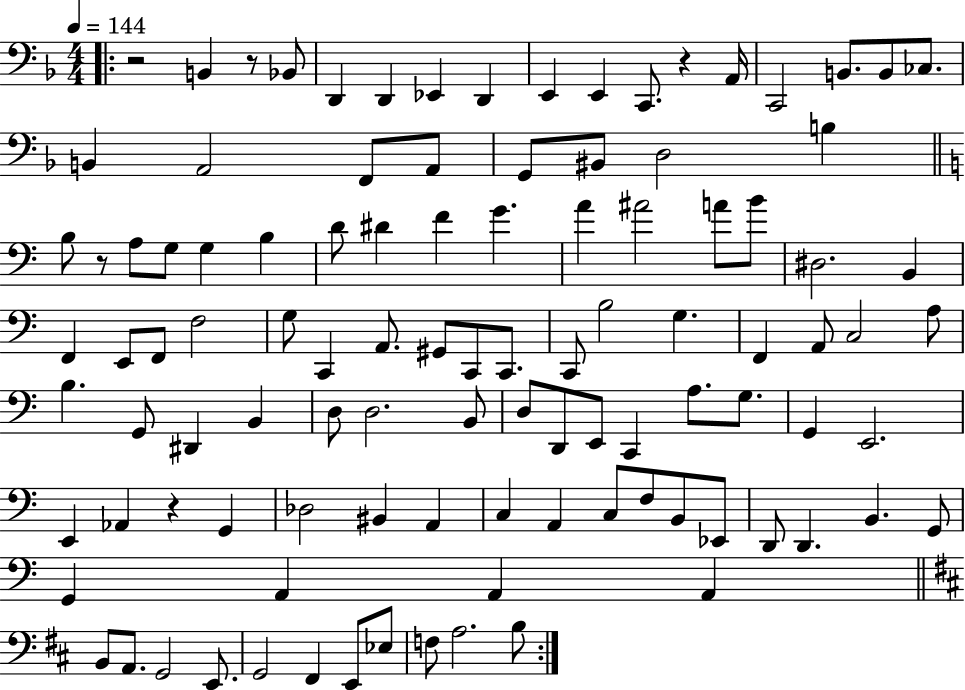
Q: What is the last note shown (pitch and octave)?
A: B3